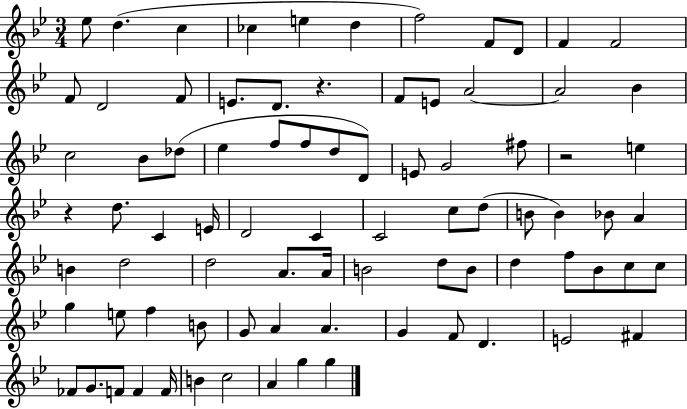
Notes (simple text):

Eb5/e D5/q. C5/q Cb5/q E5/q D5/q F5/h F4/e D4/e F4/q F4/h F4/e D4/h F4/e E4/e. D4/e. R/q. F4/e E4/e A4/h A4/h Bb4/q C5/h Bb4/e Db5/e Eb5/q F5/e F5/e D5/e D4/e E4/e G4/h F#5/e R/h E5/q R/q D5/e. C4/q E4/s D4/h C4/q C4/h C5/e D5/e B4/e B4/q Bb4/e A4/q B4/q D5/h D5/h A4/e. A4/s B4/h D5/e B4/e D5/q F5/e Bb4/e C5/e C5/e G5/q E5/e F5/q B4/e G4/e A4/q A4/q. G4/q F4/e D4/q. E4/h F#4/q Fb4/e G4/e. F4/e F4/q F4/s B4/q C5/h A4/q G5/q G5/q